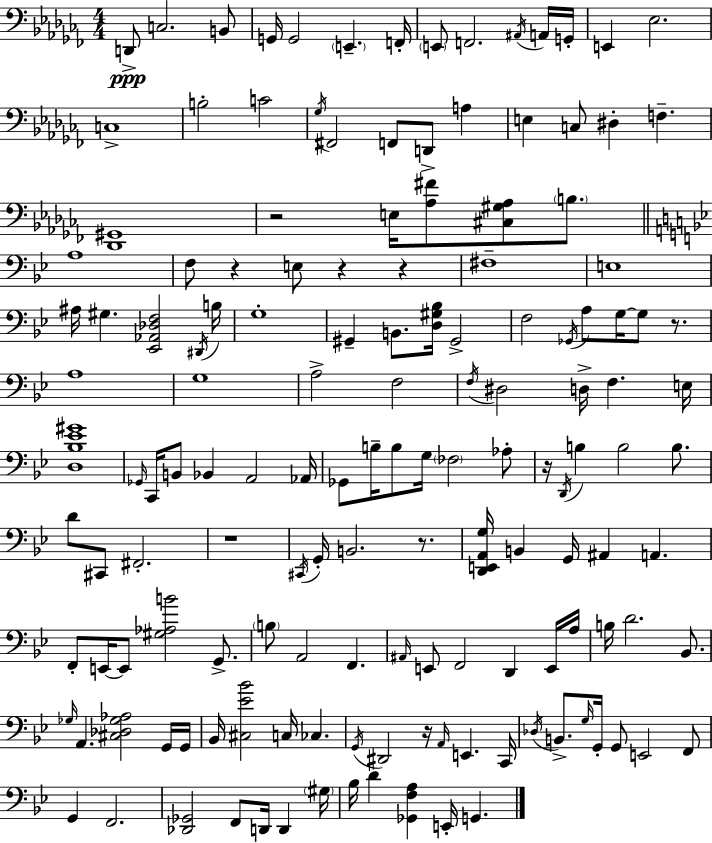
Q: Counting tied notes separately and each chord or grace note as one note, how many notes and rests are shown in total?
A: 147